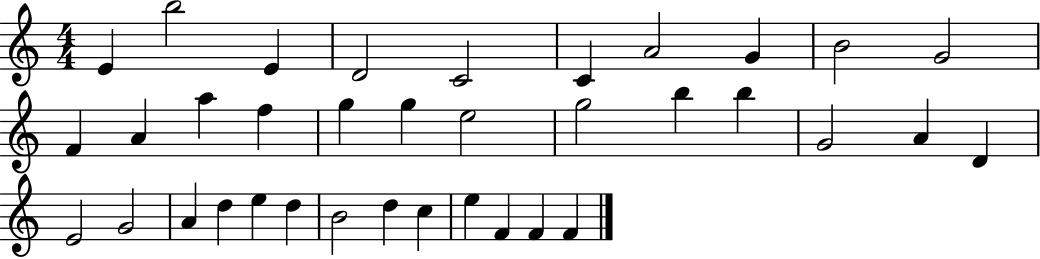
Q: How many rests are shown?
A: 0